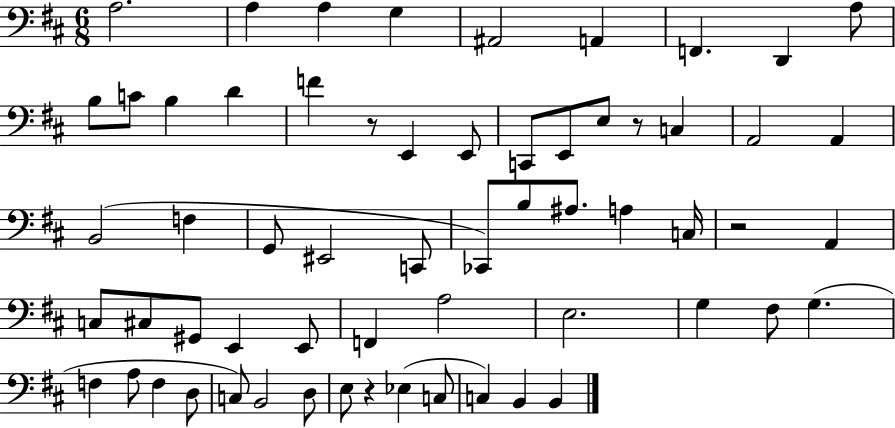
{
  \clef bass
  \numericTimeSignature
  \time 6/8
  \key d \major
  a2. | a4 a4 g4 | ais,2 a,4 | f,4. d,4 a8 | \break b8 c'8 b4 d'4 | f'4 r8 e,4 e,8 | c,8 e,8 e8 r8 c4 | a,2 a,4 | \break b,2( f4 | g,8 eis,2 c,8 | ces,8) b8 ais8. a4 c16 | r2 a,4 | \break c8 cis8 gis,8 e,4 e,8 | f,4 a2 | e2. | g4 fis8 g4.( | \break f4 a8 f4 d8 | c8) b,2 d8 | e8 r4 ees4( c8 | c4) b,4 b,4 | \break \bar "|."
}